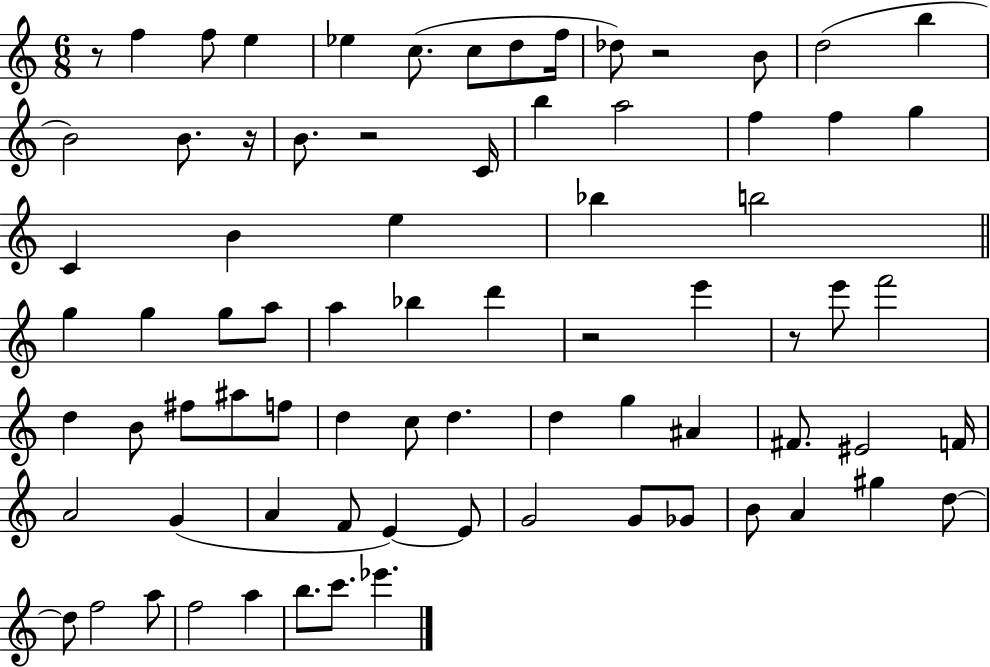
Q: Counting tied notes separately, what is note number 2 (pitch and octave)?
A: F5